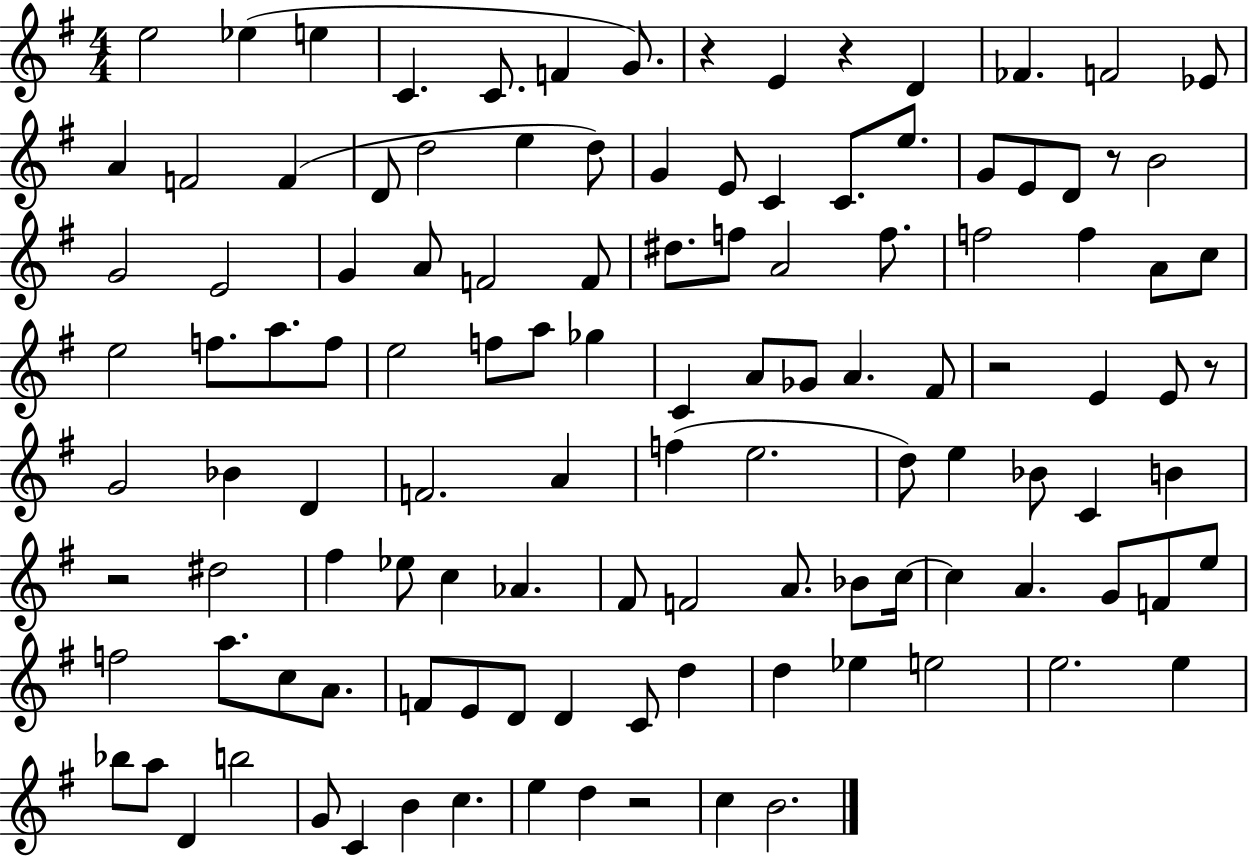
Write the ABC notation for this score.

X:1
T:
M:4/4
L:1/8
K:G
e4 (_e2 =e2 | C3 C3/2 =F2 G3/2) | z2 E2 z2 D2 | _F3 =F4 _E |
A2 =F4 (=F2 | D d4 e2 d) | G2 E C2 C3/2 e3/2 | G E D z B4 |
G4 E4 | G2 A =F4 =F | ^d3/2 =f A4 =f3/2 | =f4 =f2 A c |
e4 =f3/2 a3/2 =f | e4 =f a _g2 | C2 A _G A3 F | z4 E2 E z |
G4 _B2 D2 | =F6 A2 | (=f2 e6 | d) e2 _B C2 =B2 |
z4 ^d4 | f2 _e c2 _A3 | F =F4 A3/2 _B c/2- | c2 A3 G =F e |
=f4 a3/2 c A3/2 | =F E D D2 C d2 | d2 _e2 =e4 | e6 e2 |
_b a D2 =b4 | G C2 B2 c3 | e2 d2 z4 | c2 B6 |]